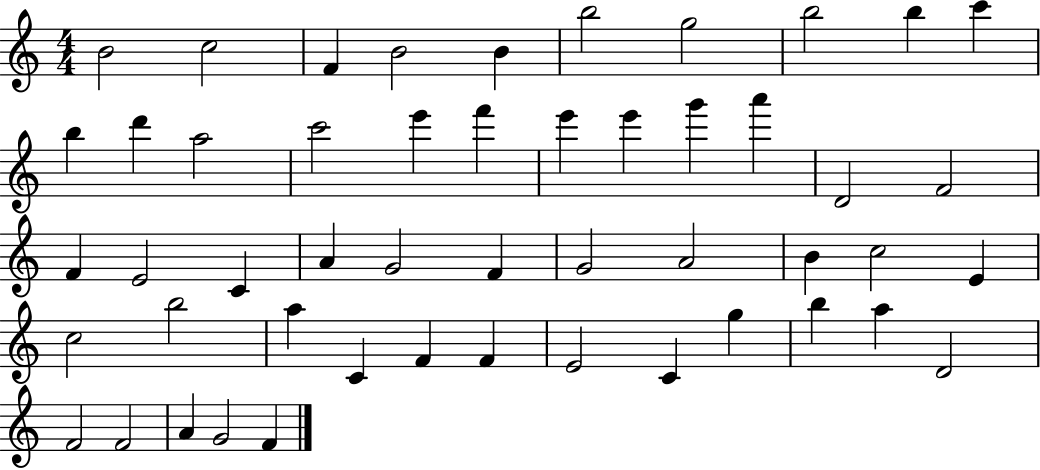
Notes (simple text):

B4/h C5/h F4/q B4/h B4/q B5/h G5/h B5/h B5/q C6/q B5/q D6/q A5/h C6/h E6/q F6/q E6/q E6/q G6/q A6/q D4/h F4/h F4/q E4/h C4/q A4/q G4/h F4/q G4/h A4/h B4/q C5/h E4/q C5/h B5/h A5/q C4/q F4/q F4/q E4/h C4/q G5/q B5/q A5/q D4/h F4/h F4/h A4/q G4/h F4/q